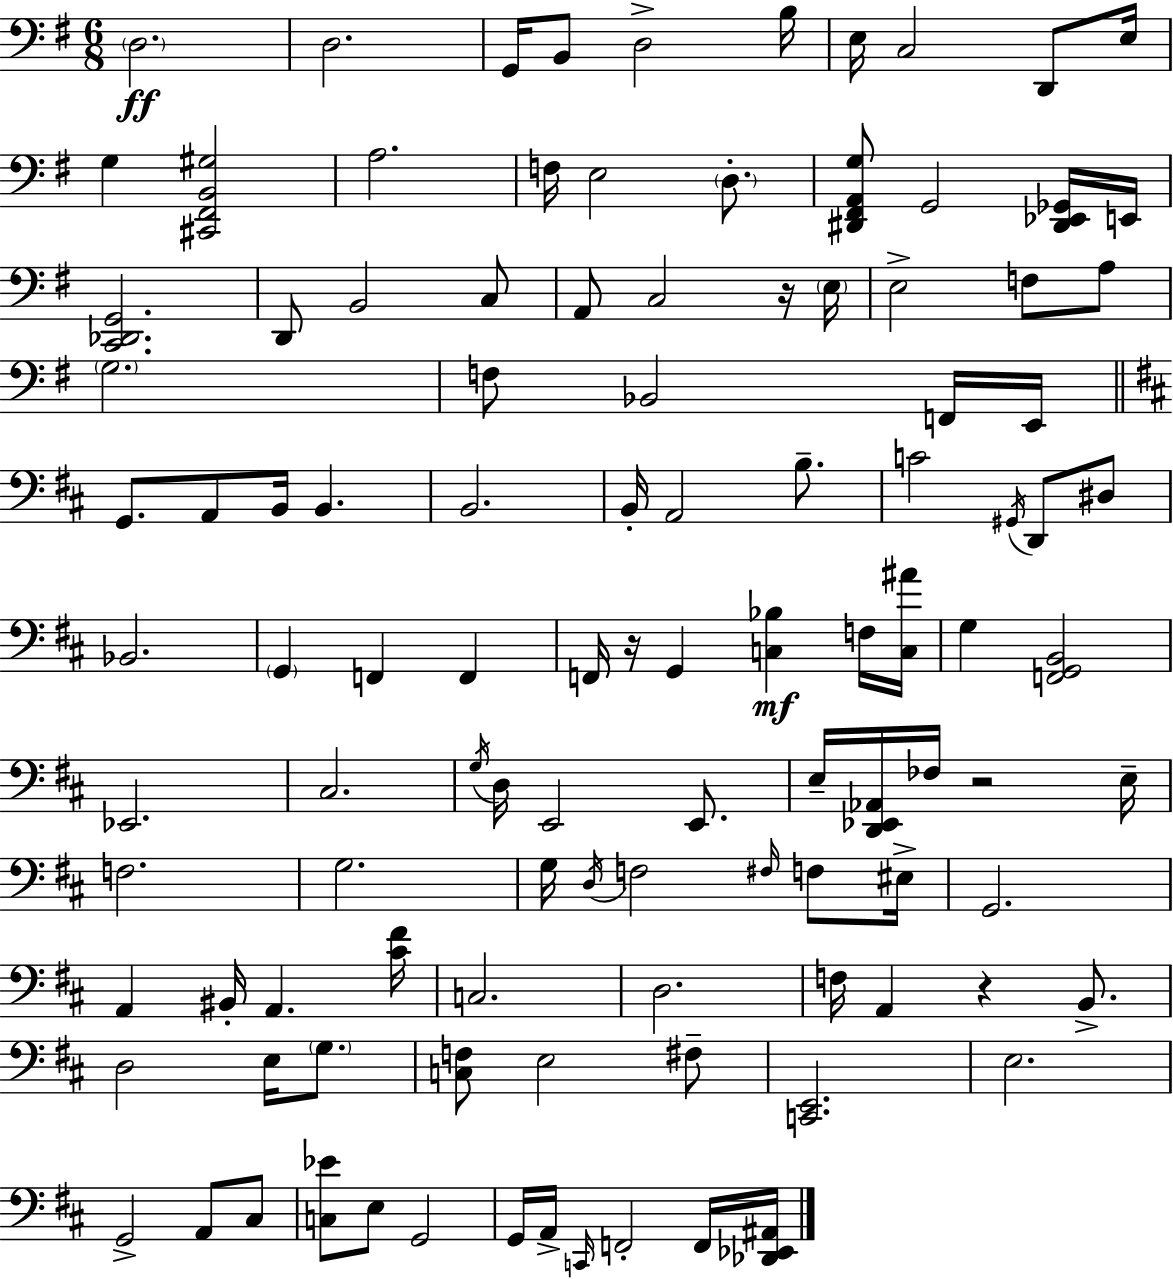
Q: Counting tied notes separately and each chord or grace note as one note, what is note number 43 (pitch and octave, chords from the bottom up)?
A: B3